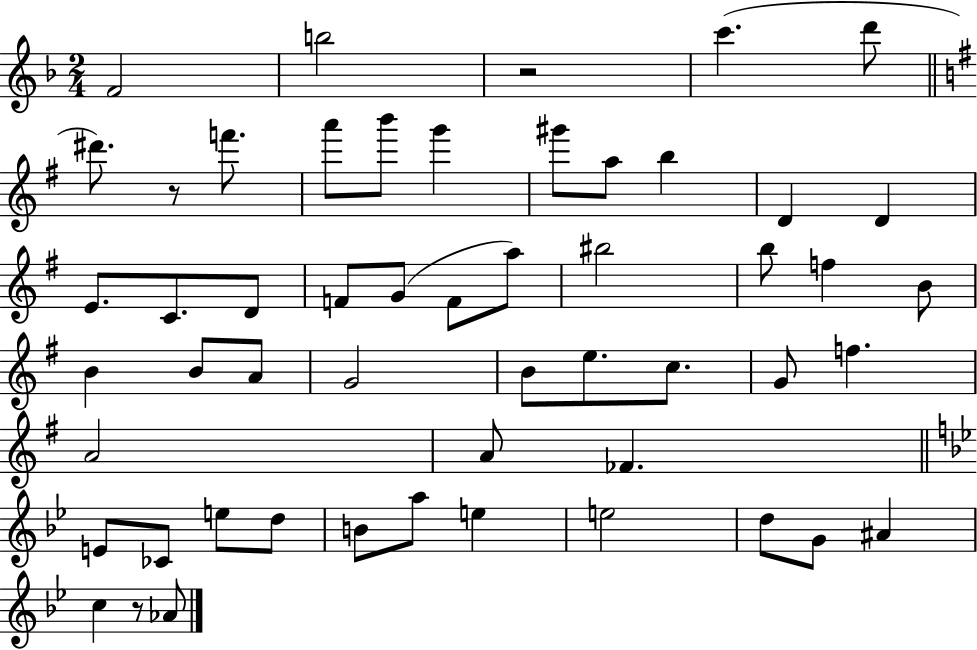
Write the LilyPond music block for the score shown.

{
  \clef treble
  \numericTimeSignature
  \time 2/4
  \key f \major
  f'2 | b''2 | r2 | c'''4.( d'''8 | \break \bar "||" \break \key g \major dis'''8.) r8 f'''8. | a'''8 b'''8 g'''4 | gis'''8 a''8 b''4 | d'4 d'4 | \break e'8. c'8. d'8 | f'8 g'8( f'8 a''8) | bis''2 | b''8 f''4 b'8 | \break b'4 b'8 a'8 | g'2 | b'8 e''8. c''8. | g'8 f''4. | \break a'2 | a'8 fes'4. | \bar "||" \break \key bes \major e'8 ces'8 e''8 d''8 | b'8 a''8 e''4 | e''2 | d''8 g'8 ais'4 | \break c''4 r8 aes'8 | \bar "|."
}